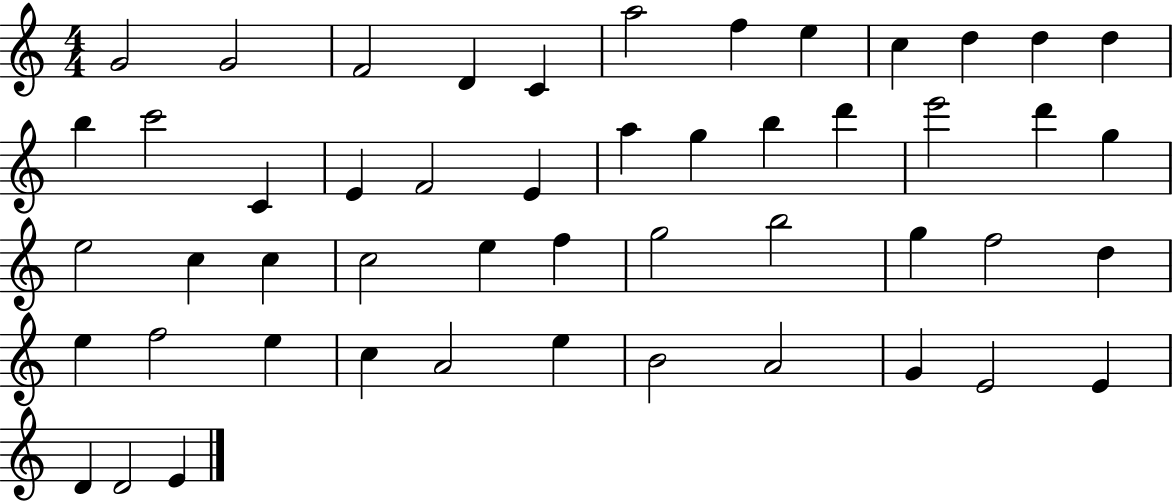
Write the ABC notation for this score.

X:1
T:
M:4/4
L:1/8
K:C
G4 G4 | F4 D2 C2 | a4 f2 e2 | c2 d2 d2 d2 |
b2 c'4 C2 | E2 F4 E2 | a2 g2 b2 d'2 | e'4 d'2 g2 |
e4 c2 c2 | c4 e2 f2 | g4 b4 | g2 f4 d2 |
e2 f4 e2 | c2 A4 e2 | B4 A4 | G2 E4 E2 |
D2 D4 E2 |]